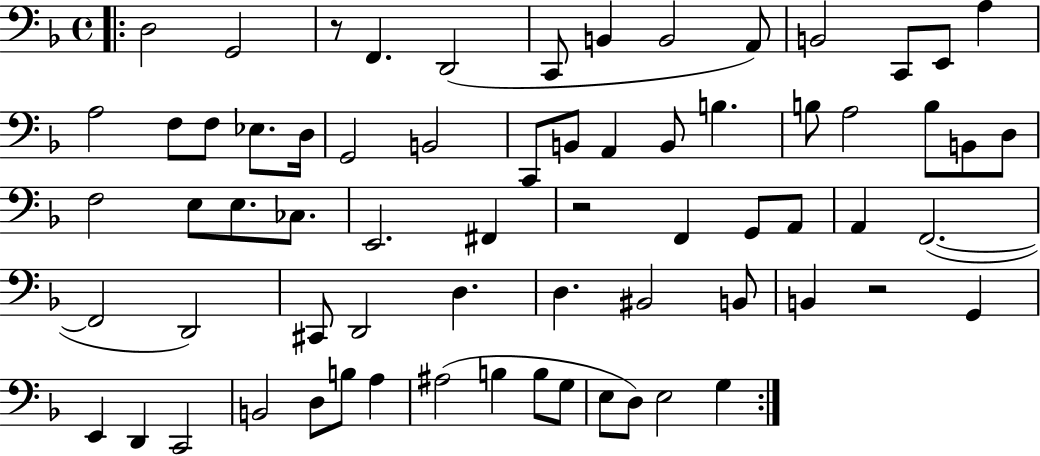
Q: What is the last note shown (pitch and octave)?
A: G3